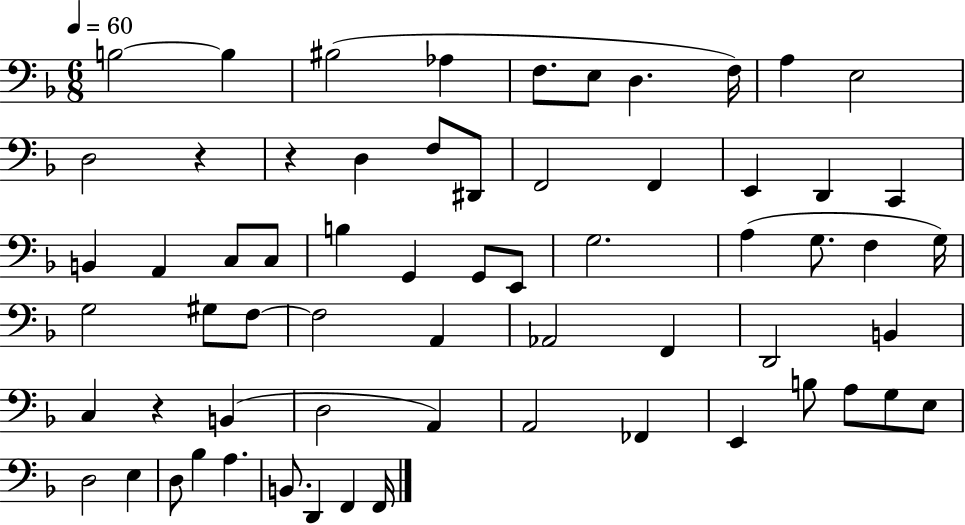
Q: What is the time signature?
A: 6/8